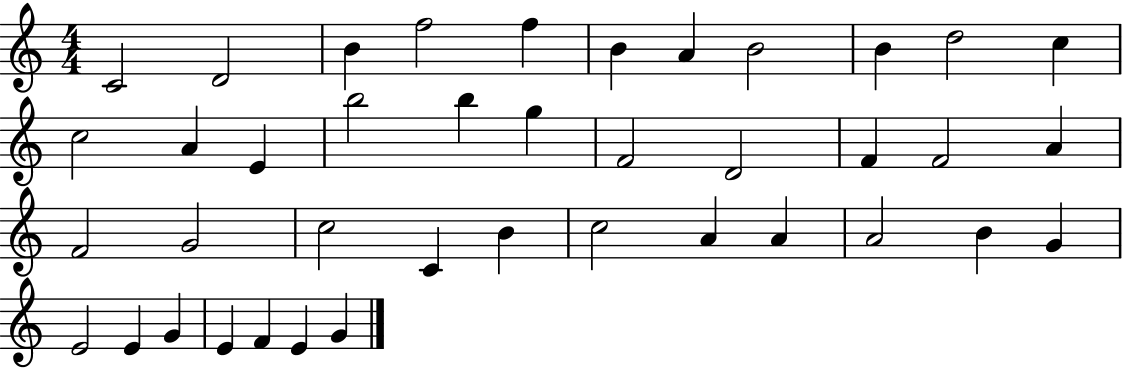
{
  \clef treble
  \numericTimeSignature
  \time 4/4
  \key c \major
  c'2 d'2 | b'4 f''2 f''4 | b'4 a'4 b'2 | b'4 d''2 c''4 | \break c''2 a'4 e'4 | b''2 b''4 g''4 | f'2 d'2 | f'4 f'2 a'4 | \break f'2 g'2 | c''2 c'4 b'4 | c''2 a'4 a'4 | a'2 b'4 g'4 | \break e'2 e'4 g'4 | e'4 f'4 e'4 g'4 | \bar "|."
}